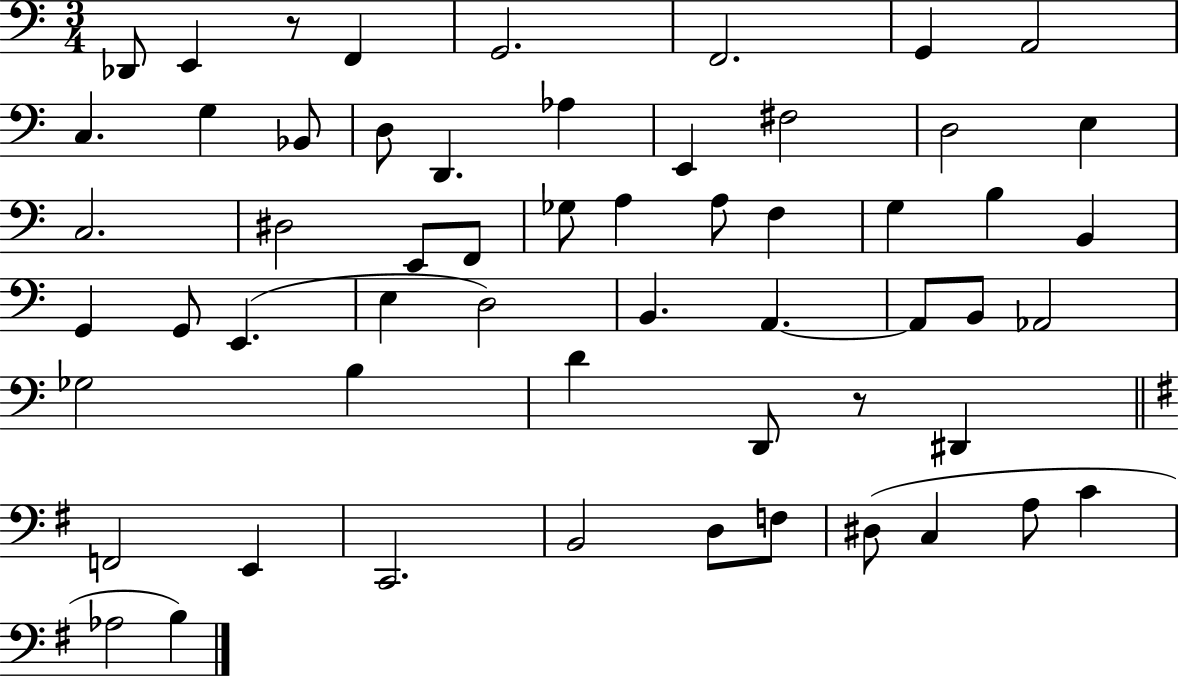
Db2/e E2/q R/e F2/q G2/h. F2/h. G2/q A2/h C3/q. G3/q Bb2/e D3/e D2/q. Ab3/q E2/q F#3/h D3/h E3/q C3/h. D#3/h E2/e F2/e Gb3/e A3/q A3/e F3/q G3/q B3/q B2/q G2/q G2/e E2/q. E3/q D3/h B2/q. A2/q. A2/e B2/e Ab2/h Gb3/h B3/q D4/q D2/e R/e D#2/q F2/h E2/q C2/h. B2/h D3/e F3/e D#3/e C3/q A3/e C4/q Ab3/h B3/q